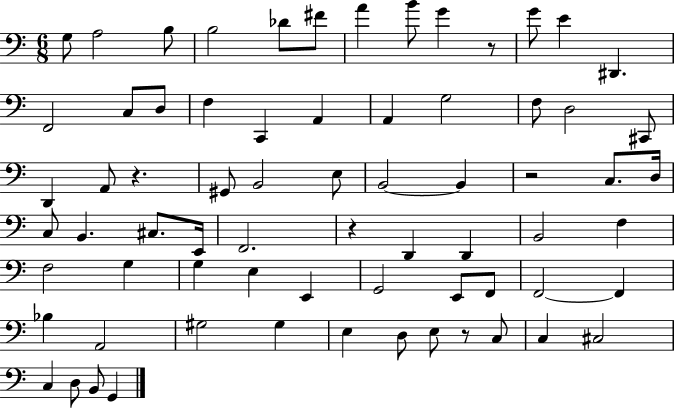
G3/e A3/h B3/e B3/h Db4/e F#4/e A4/q B4/e G4/q R/e G4/e E4/q D#2/q. F2/h C3/e D3/e F3/q C2/q A2/q A2/q G3/h F3/e D3/h C#2/e D2/q A2/e R/q. G#2/e B2/h E3/e B2/h B2/q R/h C3/e. D3/s C3/e B2/q. C#3/e. E2/s F2/h. R/q D2/q D2/q B2/h F3/q F3/h G3/q G3/q E3/q E2/q G2/h E2/e F2/e F2/h F2/q Bb3/q A2/h G#3/h G#3/q E3/q D3/e E3/e R/e C3/e C3/q C#3/h C3/q D3/e B2/e G2/q